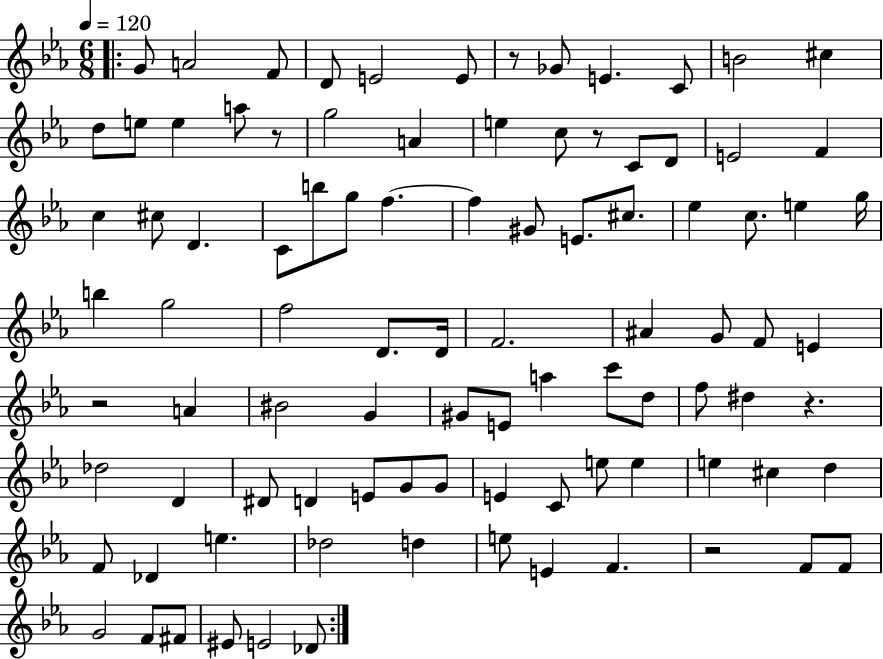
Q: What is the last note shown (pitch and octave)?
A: Db4